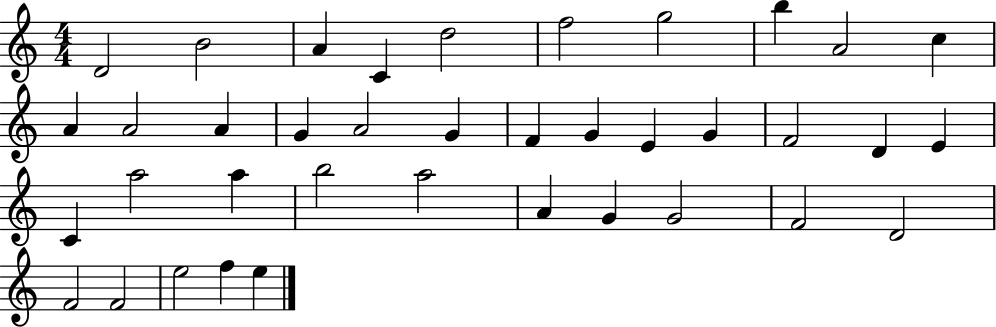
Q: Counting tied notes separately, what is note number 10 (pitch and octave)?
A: C5